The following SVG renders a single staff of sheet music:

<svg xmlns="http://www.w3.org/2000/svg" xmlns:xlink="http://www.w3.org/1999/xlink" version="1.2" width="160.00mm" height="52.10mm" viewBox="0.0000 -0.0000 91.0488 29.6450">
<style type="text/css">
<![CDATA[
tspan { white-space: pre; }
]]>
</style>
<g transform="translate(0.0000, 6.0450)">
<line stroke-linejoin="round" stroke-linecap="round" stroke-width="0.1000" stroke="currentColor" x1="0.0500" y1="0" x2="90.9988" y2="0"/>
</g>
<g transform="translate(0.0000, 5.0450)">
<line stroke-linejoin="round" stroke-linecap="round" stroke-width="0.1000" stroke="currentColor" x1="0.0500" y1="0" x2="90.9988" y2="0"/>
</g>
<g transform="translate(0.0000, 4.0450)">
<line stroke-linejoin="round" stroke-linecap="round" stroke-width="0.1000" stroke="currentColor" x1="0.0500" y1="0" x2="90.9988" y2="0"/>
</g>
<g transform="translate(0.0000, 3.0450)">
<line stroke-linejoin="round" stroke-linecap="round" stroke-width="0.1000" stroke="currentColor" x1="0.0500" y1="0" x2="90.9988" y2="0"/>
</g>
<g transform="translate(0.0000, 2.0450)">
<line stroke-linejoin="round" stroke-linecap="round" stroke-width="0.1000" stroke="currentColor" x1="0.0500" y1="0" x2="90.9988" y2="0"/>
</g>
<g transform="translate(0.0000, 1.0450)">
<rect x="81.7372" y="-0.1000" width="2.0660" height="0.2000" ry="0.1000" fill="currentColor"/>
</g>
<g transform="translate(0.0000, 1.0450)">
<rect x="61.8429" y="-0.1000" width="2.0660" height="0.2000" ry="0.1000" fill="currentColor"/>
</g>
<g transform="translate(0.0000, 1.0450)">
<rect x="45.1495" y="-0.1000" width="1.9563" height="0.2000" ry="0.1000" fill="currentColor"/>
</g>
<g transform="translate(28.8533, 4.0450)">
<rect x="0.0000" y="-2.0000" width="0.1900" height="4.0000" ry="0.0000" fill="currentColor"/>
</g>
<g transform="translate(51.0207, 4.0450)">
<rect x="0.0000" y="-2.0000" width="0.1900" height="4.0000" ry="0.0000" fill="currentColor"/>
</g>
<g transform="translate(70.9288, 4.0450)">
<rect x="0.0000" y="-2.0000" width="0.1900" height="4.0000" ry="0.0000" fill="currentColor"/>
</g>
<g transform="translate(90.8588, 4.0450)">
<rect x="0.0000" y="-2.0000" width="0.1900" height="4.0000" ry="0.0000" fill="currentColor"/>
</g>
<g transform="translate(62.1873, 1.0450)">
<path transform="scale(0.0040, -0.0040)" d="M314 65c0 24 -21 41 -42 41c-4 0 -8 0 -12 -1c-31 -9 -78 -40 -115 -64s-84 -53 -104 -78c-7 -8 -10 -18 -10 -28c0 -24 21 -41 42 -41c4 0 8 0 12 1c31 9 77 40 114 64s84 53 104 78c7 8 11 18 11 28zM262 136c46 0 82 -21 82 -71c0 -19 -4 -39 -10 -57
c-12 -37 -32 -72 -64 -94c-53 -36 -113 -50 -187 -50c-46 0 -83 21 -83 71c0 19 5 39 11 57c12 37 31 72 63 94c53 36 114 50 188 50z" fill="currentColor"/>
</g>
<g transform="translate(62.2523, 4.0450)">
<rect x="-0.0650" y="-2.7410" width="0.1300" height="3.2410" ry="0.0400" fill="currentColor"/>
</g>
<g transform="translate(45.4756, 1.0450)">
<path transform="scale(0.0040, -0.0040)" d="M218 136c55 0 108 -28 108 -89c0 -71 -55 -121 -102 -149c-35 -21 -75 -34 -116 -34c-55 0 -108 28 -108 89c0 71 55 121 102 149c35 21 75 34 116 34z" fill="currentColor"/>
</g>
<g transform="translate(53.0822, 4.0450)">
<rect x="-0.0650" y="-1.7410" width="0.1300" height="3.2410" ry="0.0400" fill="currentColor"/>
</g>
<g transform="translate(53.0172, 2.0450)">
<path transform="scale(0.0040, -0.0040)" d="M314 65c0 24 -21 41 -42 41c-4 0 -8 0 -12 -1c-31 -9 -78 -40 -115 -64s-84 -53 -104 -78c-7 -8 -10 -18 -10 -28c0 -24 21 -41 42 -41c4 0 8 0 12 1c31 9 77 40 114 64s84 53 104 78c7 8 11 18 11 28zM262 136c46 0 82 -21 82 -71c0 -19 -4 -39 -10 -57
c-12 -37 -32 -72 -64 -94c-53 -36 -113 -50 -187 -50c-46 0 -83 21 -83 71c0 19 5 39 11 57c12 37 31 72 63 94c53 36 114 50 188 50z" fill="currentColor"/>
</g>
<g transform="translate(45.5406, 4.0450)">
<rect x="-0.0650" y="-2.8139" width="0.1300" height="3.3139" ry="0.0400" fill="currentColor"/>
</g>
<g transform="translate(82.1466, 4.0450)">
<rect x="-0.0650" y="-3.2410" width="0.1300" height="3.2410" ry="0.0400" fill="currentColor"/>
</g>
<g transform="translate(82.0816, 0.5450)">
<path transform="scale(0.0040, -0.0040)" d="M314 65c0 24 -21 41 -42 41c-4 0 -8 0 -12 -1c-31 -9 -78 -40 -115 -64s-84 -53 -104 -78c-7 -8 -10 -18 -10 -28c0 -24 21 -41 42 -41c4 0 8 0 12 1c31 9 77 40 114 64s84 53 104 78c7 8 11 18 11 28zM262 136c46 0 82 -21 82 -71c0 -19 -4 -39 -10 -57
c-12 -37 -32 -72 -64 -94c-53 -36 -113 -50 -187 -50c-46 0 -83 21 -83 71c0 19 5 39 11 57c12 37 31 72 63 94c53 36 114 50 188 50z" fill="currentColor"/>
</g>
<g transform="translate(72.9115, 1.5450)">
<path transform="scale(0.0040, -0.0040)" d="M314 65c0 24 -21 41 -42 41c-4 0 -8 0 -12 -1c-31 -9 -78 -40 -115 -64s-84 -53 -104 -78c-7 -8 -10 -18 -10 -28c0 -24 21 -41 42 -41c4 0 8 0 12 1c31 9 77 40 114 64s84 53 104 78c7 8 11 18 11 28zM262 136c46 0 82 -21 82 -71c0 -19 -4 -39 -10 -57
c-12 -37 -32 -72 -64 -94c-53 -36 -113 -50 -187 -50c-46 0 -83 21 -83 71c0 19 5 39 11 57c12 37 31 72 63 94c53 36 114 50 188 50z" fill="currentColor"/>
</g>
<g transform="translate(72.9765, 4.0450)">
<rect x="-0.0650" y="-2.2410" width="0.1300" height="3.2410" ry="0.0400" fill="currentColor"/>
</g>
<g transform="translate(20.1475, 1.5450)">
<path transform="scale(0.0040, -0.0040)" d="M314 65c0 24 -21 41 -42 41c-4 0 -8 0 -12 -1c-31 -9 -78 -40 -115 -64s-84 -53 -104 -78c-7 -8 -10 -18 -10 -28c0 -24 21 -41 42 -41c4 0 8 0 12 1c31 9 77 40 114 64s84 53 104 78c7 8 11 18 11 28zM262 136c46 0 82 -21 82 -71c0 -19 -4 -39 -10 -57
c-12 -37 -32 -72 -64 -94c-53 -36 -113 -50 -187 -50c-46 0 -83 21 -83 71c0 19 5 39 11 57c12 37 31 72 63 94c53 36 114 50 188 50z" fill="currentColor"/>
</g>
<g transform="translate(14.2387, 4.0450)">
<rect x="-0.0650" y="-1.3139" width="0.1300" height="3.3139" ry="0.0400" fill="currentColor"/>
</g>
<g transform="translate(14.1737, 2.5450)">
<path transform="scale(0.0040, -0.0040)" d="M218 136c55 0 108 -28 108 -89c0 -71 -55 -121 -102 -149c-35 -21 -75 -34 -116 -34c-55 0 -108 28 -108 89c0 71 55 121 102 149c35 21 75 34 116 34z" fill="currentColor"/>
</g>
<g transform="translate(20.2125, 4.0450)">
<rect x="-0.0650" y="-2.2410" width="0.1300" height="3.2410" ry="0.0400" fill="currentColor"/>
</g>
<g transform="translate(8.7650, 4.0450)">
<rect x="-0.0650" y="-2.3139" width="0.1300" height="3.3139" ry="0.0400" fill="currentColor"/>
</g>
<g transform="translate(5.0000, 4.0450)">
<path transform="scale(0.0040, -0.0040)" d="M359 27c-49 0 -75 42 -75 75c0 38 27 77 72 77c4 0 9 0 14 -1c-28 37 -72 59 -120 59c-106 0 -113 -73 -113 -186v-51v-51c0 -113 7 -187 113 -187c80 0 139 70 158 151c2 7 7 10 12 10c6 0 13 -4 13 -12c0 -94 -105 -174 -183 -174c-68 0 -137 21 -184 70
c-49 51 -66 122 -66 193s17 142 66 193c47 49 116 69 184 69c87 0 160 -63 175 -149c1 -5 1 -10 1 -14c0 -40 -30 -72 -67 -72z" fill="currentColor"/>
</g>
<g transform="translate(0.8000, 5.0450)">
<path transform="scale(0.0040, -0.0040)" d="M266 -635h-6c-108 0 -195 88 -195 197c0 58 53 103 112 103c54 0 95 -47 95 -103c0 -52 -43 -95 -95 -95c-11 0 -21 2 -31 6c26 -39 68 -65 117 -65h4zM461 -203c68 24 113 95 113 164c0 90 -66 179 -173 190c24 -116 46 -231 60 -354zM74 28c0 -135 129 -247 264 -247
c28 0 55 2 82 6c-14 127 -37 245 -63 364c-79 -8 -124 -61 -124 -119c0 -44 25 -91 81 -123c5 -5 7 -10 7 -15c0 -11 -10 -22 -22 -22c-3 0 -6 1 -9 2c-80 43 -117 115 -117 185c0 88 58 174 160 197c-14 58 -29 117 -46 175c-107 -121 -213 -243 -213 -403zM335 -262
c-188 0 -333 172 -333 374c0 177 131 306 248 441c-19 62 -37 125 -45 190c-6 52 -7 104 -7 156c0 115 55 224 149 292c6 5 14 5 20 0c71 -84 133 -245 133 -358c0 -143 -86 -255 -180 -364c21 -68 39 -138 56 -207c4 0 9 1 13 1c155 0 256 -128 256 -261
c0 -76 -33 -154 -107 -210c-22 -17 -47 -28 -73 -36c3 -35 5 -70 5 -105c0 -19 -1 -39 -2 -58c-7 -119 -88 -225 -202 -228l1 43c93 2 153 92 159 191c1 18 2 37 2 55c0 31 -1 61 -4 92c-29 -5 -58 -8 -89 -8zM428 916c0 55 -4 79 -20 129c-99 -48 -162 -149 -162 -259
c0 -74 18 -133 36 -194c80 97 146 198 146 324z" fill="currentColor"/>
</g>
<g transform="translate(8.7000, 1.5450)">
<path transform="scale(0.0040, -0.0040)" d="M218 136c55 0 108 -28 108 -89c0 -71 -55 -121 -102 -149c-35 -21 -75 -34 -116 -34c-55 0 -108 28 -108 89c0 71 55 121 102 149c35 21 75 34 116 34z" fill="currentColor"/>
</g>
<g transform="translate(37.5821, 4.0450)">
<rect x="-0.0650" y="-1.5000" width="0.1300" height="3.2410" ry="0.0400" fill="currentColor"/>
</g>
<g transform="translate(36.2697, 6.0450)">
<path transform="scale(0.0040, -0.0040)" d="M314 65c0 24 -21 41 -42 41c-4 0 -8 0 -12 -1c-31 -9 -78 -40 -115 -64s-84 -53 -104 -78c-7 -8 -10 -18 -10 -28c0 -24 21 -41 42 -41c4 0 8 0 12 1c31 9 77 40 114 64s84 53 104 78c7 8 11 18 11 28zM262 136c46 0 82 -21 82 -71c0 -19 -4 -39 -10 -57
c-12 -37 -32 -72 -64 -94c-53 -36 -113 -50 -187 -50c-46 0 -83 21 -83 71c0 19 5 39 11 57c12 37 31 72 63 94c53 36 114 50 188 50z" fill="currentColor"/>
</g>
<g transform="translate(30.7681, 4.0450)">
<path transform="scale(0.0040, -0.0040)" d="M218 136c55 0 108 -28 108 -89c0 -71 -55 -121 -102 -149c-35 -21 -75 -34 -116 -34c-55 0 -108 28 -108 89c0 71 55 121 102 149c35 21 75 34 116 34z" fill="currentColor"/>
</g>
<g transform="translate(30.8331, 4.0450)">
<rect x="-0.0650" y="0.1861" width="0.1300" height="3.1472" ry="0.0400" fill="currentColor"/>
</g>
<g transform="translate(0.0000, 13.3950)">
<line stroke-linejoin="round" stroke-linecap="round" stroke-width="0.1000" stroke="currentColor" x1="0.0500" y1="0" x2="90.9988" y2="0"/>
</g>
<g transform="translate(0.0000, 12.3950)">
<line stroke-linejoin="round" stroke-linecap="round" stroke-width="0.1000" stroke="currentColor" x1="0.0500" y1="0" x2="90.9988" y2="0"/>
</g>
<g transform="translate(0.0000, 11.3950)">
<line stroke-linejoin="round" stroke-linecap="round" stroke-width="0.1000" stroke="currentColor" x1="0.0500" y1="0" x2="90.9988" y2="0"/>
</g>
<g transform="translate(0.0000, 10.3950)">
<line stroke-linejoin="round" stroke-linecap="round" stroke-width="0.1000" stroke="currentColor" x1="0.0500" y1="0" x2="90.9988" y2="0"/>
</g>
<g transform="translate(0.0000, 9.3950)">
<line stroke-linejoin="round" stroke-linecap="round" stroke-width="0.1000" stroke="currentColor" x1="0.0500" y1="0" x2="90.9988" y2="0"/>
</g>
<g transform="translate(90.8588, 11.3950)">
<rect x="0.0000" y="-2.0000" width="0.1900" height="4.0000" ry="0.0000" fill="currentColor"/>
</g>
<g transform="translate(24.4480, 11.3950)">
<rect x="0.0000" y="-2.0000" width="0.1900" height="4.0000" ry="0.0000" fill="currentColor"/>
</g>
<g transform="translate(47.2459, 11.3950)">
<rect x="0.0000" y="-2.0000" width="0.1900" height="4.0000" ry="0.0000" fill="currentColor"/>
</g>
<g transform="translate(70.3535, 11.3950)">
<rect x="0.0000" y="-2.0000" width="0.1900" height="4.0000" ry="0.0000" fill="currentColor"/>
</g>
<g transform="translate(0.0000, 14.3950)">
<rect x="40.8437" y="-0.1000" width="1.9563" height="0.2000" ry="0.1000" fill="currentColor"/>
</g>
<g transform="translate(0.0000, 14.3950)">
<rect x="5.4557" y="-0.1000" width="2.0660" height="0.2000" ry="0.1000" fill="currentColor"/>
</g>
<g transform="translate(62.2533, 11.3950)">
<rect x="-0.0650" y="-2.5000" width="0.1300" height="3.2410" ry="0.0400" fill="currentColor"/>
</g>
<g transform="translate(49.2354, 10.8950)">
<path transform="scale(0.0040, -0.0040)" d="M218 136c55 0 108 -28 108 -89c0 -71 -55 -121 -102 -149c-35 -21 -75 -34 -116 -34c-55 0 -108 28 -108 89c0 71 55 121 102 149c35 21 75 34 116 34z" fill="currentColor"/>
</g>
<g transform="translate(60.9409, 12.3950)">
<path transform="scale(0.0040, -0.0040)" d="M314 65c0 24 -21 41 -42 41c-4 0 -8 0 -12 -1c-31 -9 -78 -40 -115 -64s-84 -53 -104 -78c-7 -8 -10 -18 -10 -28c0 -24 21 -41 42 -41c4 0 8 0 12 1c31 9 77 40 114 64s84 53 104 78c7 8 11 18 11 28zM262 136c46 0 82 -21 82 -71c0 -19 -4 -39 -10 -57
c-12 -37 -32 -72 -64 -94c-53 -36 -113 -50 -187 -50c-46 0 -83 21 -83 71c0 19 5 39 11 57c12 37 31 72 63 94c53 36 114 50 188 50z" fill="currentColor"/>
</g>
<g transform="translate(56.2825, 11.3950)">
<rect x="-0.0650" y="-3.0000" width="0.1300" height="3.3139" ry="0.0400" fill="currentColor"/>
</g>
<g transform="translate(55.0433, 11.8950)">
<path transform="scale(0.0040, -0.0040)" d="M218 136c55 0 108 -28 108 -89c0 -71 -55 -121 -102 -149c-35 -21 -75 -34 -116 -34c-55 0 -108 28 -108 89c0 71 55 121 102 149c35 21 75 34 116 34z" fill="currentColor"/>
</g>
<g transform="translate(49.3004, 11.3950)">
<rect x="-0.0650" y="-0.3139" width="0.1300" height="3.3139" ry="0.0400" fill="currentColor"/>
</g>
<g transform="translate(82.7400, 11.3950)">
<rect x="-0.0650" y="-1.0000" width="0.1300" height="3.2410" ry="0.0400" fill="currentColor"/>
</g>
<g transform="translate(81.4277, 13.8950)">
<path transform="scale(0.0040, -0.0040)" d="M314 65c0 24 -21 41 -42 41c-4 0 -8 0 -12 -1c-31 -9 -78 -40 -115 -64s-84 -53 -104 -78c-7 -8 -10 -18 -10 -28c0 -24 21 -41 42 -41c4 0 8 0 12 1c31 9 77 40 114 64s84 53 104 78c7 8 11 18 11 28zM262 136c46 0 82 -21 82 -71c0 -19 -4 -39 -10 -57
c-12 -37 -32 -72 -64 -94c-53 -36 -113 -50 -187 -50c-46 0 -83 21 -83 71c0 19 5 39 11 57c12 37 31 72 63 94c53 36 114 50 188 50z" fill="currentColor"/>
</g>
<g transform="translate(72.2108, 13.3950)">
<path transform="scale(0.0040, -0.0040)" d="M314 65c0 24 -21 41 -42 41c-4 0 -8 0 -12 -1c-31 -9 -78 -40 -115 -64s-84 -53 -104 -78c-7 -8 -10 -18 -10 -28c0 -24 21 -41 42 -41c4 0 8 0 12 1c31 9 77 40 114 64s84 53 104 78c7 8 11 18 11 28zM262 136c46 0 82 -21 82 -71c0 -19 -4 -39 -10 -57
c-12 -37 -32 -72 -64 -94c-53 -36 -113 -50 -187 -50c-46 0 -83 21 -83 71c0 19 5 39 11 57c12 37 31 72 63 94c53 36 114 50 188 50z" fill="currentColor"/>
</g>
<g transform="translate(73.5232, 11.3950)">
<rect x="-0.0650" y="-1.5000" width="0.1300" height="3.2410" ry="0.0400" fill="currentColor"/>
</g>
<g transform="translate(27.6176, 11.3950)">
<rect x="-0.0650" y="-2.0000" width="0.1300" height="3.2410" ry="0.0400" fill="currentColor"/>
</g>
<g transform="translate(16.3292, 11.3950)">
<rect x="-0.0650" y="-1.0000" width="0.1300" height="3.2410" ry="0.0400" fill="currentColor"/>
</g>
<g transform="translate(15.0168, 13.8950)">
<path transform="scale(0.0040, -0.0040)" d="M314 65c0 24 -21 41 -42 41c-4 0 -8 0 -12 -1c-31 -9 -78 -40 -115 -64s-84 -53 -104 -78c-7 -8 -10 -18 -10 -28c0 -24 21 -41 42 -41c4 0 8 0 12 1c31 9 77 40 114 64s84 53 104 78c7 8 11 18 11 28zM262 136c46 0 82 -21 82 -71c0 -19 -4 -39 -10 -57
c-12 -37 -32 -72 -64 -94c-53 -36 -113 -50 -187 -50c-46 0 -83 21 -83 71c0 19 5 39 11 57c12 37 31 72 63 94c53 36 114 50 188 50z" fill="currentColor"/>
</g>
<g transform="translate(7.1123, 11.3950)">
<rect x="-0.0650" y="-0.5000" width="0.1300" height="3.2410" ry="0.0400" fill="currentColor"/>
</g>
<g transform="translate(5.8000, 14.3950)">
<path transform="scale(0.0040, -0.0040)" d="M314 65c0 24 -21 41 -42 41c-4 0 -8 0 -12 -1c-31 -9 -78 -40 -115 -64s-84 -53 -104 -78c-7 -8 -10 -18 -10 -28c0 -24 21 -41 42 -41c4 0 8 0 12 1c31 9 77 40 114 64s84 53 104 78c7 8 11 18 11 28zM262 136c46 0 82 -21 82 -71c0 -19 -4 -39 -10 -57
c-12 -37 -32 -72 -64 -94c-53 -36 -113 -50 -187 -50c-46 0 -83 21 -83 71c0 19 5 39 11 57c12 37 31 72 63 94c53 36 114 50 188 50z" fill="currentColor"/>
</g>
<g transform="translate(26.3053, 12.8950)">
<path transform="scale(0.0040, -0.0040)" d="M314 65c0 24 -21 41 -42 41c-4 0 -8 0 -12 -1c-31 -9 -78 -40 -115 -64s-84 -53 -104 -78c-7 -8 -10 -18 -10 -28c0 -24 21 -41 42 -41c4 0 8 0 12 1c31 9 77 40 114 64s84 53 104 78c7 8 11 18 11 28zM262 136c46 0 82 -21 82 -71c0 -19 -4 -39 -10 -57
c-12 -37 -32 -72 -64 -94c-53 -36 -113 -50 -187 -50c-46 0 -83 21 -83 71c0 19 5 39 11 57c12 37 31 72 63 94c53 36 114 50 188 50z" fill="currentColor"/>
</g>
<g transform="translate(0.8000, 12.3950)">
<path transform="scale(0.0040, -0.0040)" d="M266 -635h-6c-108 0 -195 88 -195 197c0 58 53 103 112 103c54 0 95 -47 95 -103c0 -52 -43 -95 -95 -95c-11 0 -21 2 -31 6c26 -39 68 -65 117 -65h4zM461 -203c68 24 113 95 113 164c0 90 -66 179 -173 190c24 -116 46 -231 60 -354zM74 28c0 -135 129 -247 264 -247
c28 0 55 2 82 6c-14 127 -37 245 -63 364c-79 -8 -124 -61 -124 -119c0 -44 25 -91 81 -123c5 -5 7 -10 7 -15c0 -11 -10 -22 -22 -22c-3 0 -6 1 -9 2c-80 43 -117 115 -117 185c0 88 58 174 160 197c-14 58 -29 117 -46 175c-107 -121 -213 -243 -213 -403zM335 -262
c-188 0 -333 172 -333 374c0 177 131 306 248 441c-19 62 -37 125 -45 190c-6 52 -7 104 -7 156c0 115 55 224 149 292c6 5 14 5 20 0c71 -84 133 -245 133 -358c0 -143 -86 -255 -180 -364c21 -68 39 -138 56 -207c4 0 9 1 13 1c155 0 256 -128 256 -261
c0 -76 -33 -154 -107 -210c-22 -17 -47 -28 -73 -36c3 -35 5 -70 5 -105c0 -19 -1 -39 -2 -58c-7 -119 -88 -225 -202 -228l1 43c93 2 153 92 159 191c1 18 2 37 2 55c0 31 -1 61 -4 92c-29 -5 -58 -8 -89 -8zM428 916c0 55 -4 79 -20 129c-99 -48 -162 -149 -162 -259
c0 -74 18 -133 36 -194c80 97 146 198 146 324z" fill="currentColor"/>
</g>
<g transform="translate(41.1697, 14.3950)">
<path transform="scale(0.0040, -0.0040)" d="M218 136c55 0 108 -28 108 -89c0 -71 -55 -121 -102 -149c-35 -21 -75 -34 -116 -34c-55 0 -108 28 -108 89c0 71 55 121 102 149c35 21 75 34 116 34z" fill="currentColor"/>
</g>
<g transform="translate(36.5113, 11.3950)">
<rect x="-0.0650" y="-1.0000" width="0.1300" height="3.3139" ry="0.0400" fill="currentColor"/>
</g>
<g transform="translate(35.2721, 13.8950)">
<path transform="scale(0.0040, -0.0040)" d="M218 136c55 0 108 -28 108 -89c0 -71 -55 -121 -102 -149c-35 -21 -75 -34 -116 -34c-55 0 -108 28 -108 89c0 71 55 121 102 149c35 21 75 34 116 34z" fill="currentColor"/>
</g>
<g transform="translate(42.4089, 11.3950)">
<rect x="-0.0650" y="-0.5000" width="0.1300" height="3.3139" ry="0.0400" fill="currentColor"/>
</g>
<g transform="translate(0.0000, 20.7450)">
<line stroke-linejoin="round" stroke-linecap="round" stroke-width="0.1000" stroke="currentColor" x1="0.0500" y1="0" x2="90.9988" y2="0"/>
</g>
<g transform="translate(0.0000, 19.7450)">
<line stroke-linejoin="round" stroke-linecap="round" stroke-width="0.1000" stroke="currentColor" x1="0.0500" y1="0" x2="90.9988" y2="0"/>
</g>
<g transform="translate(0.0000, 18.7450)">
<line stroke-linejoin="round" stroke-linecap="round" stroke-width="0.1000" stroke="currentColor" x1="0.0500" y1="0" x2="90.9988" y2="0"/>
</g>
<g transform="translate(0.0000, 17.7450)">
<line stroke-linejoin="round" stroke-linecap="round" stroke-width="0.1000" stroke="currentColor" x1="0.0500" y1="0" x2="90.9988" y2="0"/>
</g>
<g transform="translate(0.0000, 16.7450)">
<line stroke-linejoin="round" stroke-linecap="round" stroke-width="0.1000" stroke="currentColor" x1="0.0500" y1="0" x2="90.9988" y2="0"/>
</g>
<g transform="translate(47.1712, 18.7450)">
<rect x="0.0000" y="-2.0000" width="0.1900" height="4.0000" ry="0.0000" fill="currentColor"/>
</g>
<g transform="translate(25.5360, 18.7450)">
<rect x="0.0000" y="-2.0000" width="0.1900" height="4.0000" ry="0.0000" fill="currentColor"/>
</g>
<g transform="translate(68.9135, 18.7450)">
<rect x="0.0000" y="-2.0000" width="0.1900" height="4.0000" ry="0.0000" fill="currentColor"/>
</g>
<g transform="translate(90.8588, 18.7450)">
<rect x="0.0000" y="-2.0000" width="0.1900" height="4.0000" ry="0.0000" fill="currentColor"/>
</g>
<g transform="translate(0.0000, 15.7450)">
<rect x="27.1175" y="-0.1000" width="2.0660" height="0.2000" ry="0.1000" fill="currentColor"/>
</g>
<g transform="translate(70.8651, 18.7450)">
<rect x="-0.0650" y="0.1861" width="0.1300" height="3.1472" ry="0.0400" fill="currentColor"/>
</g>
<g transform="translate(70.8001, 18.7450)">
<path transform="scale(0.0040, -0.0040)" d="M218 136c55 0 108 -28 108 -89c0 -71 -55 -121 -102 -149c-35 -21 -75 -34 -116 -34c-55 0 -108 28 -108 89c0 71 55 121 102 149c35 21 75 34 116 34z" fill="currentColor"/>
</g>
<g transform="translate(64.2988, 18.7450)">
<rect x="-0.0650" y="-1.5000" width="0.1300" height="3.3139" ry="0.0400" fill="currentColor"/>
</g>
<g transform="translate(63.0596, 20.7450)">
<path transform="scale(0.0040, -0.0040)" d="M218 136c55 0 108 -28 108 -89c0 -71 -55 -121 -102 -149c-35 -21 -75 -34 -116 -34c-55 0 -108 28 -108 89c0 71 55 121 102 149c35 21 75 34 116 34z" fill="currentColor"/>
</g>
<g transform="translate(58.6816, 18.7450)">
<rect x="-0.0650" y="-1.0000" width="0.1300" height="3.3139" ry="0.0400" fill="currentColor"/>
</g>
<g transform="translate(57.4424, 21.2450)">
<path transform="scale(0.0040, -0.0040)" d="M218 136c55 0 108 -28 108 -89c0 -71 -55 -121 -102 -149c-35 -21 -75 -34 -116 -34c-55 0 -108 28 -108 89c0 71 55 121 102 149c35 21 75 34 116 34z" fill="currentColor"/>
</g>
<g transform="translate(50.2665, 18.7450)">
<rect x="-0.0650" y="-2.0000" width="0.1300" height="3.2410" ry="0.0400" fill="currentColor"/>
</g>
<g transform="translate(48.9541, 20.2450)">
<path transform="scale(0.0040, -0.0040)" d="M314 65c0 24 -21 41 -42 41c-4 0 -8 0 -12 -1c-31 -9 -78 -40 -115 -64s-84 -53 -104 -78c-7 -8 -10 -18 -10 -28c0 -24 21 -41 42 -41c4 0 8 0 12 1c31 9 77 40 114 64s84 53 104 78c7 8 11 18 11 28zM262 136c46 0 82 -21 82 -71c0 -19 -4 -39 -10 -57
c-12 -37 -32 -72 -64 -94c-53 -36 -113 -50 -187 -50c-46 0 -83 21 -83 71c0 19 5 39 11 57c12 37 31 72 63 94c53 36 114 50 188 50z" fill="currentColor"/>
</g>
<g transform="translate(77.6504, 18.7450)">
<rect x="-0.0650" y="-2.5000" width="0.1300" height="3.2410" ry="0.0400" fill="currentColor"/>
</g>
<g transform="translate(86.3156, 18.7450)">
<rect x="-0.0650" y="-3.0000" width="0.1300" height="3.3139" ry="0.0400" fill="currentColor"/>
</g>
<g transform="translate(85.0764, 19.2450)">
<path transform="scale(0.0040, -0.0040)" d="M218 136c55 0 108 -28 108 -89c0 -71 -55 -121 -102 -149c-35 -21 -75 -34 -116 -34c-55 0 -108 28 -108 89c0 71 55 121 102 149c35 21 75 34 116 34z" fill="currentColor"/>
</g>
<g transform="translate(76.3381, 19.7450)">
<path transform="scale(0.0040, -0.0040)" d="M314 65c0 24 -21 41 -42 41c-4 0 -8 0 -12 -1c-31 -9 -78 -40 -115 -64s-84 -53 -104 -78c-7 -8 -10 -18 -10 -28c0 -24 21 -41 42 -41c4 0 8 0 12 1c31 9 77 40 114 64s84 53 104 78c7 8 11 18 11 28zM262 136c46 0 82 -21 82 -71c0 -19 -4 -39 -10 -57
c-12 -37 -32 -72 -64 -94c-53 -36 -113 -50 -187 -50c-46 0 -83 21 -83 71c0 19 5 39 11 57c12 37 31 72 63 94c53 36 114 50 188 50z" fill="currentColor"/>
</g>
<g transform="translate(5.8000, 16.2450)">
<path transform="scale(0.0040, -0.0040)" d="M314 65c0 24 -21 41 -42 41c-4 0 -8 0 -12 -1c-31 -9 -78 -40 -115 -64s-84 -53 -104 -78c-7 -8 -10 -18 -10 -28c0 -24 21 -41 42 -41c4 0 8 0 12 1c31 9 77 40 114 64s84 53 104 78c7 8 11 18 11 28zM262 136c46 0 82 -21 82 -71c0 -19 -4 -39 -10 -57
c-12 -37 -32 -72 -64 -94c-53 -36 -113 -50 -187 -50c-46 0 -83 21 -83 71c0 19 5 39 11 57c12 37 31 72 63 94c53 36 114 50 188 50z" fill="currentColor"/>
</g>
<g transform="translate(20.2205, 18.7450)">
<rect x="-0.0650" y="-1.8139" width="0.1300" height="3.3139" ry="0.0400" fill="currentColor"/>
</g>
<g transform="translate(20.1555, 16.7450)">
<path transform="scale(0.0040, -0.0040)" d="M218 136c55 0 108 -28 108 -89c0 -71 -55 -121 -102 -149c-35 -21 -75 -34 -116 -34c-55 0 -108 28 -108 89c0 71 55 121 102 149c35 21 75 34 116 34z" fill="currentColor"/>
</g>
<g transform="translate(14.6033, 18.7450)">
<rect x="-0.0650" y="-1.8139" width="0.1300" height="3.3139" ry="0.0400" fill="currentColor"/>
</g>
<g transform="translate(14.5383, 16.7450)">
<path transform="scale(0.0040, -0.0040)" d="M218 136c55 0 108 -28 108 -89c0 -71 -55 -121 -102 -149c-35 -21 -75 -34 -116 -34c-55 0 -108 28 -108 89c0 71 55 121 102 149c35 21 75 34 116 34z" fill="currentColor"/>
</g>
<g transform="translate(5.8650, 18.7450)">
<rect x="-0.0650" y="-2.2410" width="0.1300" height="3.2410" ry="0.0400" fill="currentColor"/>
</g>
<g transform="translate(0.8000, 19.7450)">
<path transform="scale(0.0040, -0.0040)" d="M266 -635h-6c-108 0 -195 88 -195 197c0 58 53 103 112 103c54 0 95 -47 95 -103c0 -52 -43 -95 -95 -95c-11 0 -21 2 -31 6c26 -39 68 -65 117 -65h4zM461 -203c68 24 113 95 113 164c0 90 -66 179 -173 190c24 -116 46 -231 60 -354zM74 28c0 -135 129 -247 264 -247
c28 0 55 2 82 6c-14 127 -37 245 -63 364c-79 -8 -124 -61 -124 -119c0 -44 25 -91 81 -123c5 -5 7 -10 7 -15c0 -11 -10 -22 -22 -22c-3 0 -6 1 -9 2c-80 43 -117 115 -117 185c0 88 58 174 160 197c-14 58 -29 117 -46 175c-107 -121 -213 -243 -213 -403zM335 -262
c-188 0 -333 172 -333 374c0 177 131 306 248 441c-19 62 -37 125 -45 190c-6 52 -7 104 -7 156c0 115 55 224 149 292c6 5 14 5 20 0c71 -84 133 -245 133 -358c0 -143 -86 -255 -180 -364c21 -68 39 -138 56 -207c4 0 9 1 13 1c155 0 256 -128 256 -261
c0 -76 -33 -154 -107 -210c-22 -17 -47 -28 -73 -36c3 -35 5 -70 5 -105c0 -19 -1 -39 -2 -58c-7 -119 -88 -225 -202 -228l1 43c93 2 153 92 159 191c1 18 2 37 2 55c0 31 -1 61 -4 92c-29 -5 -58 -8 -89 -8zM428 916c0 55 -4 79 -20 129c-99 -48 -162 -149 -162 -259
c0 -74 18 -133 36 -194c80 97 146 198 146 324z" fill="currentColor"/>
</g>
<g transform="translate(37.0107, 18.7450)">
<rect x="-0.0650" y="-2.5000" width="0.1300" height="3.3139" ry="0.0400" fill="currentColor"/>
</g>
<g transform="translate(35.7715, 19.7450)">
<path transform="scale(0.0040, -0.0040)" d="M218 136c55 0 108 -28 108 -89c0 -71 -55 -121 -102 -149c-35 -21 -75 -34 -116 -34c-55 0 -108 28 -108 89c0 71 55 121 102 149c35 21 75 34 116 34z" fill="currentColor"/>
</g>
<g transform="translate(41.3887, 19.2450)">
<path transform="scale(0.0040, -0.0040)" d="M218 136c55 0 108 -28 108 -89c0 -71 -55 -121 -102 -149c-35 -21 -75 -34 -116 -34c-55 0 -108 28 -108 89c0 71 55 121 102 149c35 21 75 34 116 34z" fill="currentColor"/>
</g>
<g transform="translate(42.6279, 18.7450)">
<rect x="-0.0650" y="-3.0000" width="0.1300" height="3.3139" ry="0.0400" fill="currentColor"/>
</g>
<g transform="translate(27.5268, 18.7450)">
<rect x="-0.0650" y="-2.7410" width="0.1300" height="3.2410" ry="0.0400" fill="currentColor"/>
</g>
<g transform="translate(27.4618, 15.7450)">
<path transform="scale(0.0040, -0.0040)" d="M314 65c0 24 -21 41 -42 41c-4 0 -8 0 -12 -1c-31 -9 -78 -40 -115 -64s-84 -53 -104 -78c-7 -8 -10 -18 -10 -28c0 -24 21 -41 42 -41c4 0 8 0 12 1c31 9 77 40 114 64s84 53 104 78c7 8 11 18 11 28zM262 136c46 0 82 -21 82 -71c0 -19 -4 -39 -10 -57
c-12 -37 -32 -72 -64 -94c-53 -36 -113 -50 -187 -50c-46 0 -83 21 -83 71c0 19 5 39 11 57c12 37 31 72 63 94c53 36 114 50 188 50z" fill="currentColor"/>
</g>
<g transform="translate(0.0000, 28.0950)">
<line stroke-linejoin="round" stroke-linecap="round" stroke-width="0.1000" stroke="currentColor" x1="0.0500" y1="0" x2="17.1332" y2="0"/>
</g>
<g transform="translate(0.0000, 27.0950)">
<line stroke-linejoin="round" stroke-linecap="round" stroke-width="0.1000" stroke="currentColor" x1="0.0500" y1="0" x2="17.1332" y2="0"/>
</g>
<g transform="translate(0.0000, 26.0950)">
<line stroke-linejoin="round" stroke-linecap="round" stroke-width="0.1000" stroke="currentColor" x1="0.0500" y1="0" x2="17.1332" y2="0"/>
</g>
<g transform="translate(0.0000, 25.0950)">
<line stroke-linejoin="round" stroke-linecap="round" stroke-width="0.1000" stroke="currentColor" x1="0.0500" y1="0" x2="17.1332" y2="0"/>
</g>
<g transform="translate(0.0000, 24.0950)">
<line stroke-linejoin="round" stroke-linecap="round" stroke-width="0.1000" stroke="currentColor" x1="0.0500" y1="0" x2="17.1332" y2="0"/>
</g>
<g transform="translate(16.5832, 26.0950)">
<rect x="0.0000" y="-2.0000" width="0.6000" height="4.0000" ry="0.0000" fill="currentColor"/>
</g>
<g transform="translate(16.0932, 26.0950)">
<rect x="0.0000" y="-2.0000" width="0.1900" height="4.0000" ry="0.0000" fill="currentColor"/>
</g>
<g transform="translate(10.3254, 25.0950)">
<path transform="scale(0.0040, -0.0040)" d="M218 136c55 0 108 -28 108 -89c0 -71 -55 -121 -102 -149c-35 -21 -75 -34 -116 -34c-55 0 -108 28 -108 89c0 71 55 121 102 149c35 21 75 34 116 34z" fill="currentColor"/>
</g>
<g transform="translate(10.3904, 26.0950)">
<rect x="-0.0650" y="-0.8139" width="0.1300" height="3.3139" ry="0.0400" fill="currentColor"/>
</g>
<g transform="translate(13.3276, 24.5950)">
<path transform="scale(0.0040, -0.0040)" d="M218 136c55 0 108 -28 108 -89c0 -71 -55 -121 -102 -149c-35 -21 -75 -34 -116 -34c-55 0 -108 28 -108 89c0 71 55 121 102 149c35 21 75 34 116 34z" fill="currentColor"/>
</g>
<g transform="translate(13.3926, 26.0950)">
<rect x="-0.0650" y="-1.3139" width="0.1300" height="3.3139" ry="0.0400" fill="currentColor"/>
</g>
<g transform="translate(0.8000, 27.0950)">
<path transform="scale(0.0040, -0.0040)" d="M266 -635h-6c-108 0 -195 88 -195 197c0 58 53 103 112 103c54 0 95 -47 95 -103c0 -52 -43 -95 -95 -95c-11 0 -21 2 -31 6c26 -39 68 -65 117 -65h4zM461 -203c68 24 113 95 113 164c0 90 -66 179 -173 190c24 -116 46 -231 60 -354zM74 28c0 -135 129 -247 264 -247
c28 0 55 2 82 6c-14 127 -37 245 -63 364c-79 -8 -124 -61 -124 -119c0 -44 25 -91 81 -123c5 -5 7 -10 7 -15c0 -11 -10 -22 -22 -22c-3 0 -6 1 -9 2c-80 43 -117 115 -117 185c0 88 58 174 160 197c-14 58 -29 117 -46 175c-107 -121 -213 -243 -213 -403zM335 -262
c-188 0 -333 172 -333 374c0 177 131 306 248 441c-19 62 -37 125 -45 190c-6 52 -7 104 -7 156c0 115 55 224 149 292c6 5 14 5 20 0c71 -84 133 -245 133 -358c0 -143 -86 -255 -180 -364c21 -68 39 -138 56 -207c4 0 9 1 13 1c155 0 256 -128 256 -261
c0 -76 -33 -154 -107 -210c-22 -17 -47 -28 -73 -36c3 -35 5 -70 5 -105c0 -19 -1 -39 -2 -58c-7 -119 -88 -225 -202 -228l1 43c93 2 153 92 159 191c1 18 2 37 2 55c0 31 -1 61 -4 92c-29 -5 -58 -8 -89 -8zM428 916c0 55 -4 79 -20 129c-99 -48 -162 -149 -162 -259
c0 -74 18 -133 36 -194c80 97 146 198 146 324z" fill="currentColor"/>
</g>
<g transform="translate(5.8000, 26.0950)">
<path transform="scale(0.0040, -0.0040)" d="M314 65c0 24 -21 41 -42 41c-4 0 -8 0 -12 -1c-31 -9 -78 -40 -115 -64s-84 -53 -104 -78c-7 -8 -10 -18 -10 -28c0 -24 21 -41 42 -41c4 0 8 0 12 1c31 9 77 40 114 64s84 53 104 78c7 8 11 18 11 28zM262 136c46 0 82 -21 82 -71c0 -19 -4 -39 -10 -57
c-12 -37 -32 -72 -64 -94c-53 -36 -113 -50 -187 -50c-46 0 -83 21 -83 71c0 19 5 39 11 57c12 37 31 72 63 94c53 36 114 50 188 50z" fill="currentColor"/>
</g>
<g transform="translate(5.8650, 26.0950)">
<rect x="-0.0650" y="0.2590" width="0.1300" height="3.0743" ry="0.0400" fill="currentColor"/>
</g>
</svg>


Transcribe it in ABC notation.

X:1
T:
M:C
L:1/8
K:C
g2 e2 g4 | B2 E4 a2 | f4 a4 | g4 b4 |
C4 D4 | F4 D2 C2 | c2 A2 G4 | E4 D4 |
g4 f2 f2 | a4 G2 A2 | F4 D2 E2 | B2 G4 A2 |
B4 d2 e2 |]